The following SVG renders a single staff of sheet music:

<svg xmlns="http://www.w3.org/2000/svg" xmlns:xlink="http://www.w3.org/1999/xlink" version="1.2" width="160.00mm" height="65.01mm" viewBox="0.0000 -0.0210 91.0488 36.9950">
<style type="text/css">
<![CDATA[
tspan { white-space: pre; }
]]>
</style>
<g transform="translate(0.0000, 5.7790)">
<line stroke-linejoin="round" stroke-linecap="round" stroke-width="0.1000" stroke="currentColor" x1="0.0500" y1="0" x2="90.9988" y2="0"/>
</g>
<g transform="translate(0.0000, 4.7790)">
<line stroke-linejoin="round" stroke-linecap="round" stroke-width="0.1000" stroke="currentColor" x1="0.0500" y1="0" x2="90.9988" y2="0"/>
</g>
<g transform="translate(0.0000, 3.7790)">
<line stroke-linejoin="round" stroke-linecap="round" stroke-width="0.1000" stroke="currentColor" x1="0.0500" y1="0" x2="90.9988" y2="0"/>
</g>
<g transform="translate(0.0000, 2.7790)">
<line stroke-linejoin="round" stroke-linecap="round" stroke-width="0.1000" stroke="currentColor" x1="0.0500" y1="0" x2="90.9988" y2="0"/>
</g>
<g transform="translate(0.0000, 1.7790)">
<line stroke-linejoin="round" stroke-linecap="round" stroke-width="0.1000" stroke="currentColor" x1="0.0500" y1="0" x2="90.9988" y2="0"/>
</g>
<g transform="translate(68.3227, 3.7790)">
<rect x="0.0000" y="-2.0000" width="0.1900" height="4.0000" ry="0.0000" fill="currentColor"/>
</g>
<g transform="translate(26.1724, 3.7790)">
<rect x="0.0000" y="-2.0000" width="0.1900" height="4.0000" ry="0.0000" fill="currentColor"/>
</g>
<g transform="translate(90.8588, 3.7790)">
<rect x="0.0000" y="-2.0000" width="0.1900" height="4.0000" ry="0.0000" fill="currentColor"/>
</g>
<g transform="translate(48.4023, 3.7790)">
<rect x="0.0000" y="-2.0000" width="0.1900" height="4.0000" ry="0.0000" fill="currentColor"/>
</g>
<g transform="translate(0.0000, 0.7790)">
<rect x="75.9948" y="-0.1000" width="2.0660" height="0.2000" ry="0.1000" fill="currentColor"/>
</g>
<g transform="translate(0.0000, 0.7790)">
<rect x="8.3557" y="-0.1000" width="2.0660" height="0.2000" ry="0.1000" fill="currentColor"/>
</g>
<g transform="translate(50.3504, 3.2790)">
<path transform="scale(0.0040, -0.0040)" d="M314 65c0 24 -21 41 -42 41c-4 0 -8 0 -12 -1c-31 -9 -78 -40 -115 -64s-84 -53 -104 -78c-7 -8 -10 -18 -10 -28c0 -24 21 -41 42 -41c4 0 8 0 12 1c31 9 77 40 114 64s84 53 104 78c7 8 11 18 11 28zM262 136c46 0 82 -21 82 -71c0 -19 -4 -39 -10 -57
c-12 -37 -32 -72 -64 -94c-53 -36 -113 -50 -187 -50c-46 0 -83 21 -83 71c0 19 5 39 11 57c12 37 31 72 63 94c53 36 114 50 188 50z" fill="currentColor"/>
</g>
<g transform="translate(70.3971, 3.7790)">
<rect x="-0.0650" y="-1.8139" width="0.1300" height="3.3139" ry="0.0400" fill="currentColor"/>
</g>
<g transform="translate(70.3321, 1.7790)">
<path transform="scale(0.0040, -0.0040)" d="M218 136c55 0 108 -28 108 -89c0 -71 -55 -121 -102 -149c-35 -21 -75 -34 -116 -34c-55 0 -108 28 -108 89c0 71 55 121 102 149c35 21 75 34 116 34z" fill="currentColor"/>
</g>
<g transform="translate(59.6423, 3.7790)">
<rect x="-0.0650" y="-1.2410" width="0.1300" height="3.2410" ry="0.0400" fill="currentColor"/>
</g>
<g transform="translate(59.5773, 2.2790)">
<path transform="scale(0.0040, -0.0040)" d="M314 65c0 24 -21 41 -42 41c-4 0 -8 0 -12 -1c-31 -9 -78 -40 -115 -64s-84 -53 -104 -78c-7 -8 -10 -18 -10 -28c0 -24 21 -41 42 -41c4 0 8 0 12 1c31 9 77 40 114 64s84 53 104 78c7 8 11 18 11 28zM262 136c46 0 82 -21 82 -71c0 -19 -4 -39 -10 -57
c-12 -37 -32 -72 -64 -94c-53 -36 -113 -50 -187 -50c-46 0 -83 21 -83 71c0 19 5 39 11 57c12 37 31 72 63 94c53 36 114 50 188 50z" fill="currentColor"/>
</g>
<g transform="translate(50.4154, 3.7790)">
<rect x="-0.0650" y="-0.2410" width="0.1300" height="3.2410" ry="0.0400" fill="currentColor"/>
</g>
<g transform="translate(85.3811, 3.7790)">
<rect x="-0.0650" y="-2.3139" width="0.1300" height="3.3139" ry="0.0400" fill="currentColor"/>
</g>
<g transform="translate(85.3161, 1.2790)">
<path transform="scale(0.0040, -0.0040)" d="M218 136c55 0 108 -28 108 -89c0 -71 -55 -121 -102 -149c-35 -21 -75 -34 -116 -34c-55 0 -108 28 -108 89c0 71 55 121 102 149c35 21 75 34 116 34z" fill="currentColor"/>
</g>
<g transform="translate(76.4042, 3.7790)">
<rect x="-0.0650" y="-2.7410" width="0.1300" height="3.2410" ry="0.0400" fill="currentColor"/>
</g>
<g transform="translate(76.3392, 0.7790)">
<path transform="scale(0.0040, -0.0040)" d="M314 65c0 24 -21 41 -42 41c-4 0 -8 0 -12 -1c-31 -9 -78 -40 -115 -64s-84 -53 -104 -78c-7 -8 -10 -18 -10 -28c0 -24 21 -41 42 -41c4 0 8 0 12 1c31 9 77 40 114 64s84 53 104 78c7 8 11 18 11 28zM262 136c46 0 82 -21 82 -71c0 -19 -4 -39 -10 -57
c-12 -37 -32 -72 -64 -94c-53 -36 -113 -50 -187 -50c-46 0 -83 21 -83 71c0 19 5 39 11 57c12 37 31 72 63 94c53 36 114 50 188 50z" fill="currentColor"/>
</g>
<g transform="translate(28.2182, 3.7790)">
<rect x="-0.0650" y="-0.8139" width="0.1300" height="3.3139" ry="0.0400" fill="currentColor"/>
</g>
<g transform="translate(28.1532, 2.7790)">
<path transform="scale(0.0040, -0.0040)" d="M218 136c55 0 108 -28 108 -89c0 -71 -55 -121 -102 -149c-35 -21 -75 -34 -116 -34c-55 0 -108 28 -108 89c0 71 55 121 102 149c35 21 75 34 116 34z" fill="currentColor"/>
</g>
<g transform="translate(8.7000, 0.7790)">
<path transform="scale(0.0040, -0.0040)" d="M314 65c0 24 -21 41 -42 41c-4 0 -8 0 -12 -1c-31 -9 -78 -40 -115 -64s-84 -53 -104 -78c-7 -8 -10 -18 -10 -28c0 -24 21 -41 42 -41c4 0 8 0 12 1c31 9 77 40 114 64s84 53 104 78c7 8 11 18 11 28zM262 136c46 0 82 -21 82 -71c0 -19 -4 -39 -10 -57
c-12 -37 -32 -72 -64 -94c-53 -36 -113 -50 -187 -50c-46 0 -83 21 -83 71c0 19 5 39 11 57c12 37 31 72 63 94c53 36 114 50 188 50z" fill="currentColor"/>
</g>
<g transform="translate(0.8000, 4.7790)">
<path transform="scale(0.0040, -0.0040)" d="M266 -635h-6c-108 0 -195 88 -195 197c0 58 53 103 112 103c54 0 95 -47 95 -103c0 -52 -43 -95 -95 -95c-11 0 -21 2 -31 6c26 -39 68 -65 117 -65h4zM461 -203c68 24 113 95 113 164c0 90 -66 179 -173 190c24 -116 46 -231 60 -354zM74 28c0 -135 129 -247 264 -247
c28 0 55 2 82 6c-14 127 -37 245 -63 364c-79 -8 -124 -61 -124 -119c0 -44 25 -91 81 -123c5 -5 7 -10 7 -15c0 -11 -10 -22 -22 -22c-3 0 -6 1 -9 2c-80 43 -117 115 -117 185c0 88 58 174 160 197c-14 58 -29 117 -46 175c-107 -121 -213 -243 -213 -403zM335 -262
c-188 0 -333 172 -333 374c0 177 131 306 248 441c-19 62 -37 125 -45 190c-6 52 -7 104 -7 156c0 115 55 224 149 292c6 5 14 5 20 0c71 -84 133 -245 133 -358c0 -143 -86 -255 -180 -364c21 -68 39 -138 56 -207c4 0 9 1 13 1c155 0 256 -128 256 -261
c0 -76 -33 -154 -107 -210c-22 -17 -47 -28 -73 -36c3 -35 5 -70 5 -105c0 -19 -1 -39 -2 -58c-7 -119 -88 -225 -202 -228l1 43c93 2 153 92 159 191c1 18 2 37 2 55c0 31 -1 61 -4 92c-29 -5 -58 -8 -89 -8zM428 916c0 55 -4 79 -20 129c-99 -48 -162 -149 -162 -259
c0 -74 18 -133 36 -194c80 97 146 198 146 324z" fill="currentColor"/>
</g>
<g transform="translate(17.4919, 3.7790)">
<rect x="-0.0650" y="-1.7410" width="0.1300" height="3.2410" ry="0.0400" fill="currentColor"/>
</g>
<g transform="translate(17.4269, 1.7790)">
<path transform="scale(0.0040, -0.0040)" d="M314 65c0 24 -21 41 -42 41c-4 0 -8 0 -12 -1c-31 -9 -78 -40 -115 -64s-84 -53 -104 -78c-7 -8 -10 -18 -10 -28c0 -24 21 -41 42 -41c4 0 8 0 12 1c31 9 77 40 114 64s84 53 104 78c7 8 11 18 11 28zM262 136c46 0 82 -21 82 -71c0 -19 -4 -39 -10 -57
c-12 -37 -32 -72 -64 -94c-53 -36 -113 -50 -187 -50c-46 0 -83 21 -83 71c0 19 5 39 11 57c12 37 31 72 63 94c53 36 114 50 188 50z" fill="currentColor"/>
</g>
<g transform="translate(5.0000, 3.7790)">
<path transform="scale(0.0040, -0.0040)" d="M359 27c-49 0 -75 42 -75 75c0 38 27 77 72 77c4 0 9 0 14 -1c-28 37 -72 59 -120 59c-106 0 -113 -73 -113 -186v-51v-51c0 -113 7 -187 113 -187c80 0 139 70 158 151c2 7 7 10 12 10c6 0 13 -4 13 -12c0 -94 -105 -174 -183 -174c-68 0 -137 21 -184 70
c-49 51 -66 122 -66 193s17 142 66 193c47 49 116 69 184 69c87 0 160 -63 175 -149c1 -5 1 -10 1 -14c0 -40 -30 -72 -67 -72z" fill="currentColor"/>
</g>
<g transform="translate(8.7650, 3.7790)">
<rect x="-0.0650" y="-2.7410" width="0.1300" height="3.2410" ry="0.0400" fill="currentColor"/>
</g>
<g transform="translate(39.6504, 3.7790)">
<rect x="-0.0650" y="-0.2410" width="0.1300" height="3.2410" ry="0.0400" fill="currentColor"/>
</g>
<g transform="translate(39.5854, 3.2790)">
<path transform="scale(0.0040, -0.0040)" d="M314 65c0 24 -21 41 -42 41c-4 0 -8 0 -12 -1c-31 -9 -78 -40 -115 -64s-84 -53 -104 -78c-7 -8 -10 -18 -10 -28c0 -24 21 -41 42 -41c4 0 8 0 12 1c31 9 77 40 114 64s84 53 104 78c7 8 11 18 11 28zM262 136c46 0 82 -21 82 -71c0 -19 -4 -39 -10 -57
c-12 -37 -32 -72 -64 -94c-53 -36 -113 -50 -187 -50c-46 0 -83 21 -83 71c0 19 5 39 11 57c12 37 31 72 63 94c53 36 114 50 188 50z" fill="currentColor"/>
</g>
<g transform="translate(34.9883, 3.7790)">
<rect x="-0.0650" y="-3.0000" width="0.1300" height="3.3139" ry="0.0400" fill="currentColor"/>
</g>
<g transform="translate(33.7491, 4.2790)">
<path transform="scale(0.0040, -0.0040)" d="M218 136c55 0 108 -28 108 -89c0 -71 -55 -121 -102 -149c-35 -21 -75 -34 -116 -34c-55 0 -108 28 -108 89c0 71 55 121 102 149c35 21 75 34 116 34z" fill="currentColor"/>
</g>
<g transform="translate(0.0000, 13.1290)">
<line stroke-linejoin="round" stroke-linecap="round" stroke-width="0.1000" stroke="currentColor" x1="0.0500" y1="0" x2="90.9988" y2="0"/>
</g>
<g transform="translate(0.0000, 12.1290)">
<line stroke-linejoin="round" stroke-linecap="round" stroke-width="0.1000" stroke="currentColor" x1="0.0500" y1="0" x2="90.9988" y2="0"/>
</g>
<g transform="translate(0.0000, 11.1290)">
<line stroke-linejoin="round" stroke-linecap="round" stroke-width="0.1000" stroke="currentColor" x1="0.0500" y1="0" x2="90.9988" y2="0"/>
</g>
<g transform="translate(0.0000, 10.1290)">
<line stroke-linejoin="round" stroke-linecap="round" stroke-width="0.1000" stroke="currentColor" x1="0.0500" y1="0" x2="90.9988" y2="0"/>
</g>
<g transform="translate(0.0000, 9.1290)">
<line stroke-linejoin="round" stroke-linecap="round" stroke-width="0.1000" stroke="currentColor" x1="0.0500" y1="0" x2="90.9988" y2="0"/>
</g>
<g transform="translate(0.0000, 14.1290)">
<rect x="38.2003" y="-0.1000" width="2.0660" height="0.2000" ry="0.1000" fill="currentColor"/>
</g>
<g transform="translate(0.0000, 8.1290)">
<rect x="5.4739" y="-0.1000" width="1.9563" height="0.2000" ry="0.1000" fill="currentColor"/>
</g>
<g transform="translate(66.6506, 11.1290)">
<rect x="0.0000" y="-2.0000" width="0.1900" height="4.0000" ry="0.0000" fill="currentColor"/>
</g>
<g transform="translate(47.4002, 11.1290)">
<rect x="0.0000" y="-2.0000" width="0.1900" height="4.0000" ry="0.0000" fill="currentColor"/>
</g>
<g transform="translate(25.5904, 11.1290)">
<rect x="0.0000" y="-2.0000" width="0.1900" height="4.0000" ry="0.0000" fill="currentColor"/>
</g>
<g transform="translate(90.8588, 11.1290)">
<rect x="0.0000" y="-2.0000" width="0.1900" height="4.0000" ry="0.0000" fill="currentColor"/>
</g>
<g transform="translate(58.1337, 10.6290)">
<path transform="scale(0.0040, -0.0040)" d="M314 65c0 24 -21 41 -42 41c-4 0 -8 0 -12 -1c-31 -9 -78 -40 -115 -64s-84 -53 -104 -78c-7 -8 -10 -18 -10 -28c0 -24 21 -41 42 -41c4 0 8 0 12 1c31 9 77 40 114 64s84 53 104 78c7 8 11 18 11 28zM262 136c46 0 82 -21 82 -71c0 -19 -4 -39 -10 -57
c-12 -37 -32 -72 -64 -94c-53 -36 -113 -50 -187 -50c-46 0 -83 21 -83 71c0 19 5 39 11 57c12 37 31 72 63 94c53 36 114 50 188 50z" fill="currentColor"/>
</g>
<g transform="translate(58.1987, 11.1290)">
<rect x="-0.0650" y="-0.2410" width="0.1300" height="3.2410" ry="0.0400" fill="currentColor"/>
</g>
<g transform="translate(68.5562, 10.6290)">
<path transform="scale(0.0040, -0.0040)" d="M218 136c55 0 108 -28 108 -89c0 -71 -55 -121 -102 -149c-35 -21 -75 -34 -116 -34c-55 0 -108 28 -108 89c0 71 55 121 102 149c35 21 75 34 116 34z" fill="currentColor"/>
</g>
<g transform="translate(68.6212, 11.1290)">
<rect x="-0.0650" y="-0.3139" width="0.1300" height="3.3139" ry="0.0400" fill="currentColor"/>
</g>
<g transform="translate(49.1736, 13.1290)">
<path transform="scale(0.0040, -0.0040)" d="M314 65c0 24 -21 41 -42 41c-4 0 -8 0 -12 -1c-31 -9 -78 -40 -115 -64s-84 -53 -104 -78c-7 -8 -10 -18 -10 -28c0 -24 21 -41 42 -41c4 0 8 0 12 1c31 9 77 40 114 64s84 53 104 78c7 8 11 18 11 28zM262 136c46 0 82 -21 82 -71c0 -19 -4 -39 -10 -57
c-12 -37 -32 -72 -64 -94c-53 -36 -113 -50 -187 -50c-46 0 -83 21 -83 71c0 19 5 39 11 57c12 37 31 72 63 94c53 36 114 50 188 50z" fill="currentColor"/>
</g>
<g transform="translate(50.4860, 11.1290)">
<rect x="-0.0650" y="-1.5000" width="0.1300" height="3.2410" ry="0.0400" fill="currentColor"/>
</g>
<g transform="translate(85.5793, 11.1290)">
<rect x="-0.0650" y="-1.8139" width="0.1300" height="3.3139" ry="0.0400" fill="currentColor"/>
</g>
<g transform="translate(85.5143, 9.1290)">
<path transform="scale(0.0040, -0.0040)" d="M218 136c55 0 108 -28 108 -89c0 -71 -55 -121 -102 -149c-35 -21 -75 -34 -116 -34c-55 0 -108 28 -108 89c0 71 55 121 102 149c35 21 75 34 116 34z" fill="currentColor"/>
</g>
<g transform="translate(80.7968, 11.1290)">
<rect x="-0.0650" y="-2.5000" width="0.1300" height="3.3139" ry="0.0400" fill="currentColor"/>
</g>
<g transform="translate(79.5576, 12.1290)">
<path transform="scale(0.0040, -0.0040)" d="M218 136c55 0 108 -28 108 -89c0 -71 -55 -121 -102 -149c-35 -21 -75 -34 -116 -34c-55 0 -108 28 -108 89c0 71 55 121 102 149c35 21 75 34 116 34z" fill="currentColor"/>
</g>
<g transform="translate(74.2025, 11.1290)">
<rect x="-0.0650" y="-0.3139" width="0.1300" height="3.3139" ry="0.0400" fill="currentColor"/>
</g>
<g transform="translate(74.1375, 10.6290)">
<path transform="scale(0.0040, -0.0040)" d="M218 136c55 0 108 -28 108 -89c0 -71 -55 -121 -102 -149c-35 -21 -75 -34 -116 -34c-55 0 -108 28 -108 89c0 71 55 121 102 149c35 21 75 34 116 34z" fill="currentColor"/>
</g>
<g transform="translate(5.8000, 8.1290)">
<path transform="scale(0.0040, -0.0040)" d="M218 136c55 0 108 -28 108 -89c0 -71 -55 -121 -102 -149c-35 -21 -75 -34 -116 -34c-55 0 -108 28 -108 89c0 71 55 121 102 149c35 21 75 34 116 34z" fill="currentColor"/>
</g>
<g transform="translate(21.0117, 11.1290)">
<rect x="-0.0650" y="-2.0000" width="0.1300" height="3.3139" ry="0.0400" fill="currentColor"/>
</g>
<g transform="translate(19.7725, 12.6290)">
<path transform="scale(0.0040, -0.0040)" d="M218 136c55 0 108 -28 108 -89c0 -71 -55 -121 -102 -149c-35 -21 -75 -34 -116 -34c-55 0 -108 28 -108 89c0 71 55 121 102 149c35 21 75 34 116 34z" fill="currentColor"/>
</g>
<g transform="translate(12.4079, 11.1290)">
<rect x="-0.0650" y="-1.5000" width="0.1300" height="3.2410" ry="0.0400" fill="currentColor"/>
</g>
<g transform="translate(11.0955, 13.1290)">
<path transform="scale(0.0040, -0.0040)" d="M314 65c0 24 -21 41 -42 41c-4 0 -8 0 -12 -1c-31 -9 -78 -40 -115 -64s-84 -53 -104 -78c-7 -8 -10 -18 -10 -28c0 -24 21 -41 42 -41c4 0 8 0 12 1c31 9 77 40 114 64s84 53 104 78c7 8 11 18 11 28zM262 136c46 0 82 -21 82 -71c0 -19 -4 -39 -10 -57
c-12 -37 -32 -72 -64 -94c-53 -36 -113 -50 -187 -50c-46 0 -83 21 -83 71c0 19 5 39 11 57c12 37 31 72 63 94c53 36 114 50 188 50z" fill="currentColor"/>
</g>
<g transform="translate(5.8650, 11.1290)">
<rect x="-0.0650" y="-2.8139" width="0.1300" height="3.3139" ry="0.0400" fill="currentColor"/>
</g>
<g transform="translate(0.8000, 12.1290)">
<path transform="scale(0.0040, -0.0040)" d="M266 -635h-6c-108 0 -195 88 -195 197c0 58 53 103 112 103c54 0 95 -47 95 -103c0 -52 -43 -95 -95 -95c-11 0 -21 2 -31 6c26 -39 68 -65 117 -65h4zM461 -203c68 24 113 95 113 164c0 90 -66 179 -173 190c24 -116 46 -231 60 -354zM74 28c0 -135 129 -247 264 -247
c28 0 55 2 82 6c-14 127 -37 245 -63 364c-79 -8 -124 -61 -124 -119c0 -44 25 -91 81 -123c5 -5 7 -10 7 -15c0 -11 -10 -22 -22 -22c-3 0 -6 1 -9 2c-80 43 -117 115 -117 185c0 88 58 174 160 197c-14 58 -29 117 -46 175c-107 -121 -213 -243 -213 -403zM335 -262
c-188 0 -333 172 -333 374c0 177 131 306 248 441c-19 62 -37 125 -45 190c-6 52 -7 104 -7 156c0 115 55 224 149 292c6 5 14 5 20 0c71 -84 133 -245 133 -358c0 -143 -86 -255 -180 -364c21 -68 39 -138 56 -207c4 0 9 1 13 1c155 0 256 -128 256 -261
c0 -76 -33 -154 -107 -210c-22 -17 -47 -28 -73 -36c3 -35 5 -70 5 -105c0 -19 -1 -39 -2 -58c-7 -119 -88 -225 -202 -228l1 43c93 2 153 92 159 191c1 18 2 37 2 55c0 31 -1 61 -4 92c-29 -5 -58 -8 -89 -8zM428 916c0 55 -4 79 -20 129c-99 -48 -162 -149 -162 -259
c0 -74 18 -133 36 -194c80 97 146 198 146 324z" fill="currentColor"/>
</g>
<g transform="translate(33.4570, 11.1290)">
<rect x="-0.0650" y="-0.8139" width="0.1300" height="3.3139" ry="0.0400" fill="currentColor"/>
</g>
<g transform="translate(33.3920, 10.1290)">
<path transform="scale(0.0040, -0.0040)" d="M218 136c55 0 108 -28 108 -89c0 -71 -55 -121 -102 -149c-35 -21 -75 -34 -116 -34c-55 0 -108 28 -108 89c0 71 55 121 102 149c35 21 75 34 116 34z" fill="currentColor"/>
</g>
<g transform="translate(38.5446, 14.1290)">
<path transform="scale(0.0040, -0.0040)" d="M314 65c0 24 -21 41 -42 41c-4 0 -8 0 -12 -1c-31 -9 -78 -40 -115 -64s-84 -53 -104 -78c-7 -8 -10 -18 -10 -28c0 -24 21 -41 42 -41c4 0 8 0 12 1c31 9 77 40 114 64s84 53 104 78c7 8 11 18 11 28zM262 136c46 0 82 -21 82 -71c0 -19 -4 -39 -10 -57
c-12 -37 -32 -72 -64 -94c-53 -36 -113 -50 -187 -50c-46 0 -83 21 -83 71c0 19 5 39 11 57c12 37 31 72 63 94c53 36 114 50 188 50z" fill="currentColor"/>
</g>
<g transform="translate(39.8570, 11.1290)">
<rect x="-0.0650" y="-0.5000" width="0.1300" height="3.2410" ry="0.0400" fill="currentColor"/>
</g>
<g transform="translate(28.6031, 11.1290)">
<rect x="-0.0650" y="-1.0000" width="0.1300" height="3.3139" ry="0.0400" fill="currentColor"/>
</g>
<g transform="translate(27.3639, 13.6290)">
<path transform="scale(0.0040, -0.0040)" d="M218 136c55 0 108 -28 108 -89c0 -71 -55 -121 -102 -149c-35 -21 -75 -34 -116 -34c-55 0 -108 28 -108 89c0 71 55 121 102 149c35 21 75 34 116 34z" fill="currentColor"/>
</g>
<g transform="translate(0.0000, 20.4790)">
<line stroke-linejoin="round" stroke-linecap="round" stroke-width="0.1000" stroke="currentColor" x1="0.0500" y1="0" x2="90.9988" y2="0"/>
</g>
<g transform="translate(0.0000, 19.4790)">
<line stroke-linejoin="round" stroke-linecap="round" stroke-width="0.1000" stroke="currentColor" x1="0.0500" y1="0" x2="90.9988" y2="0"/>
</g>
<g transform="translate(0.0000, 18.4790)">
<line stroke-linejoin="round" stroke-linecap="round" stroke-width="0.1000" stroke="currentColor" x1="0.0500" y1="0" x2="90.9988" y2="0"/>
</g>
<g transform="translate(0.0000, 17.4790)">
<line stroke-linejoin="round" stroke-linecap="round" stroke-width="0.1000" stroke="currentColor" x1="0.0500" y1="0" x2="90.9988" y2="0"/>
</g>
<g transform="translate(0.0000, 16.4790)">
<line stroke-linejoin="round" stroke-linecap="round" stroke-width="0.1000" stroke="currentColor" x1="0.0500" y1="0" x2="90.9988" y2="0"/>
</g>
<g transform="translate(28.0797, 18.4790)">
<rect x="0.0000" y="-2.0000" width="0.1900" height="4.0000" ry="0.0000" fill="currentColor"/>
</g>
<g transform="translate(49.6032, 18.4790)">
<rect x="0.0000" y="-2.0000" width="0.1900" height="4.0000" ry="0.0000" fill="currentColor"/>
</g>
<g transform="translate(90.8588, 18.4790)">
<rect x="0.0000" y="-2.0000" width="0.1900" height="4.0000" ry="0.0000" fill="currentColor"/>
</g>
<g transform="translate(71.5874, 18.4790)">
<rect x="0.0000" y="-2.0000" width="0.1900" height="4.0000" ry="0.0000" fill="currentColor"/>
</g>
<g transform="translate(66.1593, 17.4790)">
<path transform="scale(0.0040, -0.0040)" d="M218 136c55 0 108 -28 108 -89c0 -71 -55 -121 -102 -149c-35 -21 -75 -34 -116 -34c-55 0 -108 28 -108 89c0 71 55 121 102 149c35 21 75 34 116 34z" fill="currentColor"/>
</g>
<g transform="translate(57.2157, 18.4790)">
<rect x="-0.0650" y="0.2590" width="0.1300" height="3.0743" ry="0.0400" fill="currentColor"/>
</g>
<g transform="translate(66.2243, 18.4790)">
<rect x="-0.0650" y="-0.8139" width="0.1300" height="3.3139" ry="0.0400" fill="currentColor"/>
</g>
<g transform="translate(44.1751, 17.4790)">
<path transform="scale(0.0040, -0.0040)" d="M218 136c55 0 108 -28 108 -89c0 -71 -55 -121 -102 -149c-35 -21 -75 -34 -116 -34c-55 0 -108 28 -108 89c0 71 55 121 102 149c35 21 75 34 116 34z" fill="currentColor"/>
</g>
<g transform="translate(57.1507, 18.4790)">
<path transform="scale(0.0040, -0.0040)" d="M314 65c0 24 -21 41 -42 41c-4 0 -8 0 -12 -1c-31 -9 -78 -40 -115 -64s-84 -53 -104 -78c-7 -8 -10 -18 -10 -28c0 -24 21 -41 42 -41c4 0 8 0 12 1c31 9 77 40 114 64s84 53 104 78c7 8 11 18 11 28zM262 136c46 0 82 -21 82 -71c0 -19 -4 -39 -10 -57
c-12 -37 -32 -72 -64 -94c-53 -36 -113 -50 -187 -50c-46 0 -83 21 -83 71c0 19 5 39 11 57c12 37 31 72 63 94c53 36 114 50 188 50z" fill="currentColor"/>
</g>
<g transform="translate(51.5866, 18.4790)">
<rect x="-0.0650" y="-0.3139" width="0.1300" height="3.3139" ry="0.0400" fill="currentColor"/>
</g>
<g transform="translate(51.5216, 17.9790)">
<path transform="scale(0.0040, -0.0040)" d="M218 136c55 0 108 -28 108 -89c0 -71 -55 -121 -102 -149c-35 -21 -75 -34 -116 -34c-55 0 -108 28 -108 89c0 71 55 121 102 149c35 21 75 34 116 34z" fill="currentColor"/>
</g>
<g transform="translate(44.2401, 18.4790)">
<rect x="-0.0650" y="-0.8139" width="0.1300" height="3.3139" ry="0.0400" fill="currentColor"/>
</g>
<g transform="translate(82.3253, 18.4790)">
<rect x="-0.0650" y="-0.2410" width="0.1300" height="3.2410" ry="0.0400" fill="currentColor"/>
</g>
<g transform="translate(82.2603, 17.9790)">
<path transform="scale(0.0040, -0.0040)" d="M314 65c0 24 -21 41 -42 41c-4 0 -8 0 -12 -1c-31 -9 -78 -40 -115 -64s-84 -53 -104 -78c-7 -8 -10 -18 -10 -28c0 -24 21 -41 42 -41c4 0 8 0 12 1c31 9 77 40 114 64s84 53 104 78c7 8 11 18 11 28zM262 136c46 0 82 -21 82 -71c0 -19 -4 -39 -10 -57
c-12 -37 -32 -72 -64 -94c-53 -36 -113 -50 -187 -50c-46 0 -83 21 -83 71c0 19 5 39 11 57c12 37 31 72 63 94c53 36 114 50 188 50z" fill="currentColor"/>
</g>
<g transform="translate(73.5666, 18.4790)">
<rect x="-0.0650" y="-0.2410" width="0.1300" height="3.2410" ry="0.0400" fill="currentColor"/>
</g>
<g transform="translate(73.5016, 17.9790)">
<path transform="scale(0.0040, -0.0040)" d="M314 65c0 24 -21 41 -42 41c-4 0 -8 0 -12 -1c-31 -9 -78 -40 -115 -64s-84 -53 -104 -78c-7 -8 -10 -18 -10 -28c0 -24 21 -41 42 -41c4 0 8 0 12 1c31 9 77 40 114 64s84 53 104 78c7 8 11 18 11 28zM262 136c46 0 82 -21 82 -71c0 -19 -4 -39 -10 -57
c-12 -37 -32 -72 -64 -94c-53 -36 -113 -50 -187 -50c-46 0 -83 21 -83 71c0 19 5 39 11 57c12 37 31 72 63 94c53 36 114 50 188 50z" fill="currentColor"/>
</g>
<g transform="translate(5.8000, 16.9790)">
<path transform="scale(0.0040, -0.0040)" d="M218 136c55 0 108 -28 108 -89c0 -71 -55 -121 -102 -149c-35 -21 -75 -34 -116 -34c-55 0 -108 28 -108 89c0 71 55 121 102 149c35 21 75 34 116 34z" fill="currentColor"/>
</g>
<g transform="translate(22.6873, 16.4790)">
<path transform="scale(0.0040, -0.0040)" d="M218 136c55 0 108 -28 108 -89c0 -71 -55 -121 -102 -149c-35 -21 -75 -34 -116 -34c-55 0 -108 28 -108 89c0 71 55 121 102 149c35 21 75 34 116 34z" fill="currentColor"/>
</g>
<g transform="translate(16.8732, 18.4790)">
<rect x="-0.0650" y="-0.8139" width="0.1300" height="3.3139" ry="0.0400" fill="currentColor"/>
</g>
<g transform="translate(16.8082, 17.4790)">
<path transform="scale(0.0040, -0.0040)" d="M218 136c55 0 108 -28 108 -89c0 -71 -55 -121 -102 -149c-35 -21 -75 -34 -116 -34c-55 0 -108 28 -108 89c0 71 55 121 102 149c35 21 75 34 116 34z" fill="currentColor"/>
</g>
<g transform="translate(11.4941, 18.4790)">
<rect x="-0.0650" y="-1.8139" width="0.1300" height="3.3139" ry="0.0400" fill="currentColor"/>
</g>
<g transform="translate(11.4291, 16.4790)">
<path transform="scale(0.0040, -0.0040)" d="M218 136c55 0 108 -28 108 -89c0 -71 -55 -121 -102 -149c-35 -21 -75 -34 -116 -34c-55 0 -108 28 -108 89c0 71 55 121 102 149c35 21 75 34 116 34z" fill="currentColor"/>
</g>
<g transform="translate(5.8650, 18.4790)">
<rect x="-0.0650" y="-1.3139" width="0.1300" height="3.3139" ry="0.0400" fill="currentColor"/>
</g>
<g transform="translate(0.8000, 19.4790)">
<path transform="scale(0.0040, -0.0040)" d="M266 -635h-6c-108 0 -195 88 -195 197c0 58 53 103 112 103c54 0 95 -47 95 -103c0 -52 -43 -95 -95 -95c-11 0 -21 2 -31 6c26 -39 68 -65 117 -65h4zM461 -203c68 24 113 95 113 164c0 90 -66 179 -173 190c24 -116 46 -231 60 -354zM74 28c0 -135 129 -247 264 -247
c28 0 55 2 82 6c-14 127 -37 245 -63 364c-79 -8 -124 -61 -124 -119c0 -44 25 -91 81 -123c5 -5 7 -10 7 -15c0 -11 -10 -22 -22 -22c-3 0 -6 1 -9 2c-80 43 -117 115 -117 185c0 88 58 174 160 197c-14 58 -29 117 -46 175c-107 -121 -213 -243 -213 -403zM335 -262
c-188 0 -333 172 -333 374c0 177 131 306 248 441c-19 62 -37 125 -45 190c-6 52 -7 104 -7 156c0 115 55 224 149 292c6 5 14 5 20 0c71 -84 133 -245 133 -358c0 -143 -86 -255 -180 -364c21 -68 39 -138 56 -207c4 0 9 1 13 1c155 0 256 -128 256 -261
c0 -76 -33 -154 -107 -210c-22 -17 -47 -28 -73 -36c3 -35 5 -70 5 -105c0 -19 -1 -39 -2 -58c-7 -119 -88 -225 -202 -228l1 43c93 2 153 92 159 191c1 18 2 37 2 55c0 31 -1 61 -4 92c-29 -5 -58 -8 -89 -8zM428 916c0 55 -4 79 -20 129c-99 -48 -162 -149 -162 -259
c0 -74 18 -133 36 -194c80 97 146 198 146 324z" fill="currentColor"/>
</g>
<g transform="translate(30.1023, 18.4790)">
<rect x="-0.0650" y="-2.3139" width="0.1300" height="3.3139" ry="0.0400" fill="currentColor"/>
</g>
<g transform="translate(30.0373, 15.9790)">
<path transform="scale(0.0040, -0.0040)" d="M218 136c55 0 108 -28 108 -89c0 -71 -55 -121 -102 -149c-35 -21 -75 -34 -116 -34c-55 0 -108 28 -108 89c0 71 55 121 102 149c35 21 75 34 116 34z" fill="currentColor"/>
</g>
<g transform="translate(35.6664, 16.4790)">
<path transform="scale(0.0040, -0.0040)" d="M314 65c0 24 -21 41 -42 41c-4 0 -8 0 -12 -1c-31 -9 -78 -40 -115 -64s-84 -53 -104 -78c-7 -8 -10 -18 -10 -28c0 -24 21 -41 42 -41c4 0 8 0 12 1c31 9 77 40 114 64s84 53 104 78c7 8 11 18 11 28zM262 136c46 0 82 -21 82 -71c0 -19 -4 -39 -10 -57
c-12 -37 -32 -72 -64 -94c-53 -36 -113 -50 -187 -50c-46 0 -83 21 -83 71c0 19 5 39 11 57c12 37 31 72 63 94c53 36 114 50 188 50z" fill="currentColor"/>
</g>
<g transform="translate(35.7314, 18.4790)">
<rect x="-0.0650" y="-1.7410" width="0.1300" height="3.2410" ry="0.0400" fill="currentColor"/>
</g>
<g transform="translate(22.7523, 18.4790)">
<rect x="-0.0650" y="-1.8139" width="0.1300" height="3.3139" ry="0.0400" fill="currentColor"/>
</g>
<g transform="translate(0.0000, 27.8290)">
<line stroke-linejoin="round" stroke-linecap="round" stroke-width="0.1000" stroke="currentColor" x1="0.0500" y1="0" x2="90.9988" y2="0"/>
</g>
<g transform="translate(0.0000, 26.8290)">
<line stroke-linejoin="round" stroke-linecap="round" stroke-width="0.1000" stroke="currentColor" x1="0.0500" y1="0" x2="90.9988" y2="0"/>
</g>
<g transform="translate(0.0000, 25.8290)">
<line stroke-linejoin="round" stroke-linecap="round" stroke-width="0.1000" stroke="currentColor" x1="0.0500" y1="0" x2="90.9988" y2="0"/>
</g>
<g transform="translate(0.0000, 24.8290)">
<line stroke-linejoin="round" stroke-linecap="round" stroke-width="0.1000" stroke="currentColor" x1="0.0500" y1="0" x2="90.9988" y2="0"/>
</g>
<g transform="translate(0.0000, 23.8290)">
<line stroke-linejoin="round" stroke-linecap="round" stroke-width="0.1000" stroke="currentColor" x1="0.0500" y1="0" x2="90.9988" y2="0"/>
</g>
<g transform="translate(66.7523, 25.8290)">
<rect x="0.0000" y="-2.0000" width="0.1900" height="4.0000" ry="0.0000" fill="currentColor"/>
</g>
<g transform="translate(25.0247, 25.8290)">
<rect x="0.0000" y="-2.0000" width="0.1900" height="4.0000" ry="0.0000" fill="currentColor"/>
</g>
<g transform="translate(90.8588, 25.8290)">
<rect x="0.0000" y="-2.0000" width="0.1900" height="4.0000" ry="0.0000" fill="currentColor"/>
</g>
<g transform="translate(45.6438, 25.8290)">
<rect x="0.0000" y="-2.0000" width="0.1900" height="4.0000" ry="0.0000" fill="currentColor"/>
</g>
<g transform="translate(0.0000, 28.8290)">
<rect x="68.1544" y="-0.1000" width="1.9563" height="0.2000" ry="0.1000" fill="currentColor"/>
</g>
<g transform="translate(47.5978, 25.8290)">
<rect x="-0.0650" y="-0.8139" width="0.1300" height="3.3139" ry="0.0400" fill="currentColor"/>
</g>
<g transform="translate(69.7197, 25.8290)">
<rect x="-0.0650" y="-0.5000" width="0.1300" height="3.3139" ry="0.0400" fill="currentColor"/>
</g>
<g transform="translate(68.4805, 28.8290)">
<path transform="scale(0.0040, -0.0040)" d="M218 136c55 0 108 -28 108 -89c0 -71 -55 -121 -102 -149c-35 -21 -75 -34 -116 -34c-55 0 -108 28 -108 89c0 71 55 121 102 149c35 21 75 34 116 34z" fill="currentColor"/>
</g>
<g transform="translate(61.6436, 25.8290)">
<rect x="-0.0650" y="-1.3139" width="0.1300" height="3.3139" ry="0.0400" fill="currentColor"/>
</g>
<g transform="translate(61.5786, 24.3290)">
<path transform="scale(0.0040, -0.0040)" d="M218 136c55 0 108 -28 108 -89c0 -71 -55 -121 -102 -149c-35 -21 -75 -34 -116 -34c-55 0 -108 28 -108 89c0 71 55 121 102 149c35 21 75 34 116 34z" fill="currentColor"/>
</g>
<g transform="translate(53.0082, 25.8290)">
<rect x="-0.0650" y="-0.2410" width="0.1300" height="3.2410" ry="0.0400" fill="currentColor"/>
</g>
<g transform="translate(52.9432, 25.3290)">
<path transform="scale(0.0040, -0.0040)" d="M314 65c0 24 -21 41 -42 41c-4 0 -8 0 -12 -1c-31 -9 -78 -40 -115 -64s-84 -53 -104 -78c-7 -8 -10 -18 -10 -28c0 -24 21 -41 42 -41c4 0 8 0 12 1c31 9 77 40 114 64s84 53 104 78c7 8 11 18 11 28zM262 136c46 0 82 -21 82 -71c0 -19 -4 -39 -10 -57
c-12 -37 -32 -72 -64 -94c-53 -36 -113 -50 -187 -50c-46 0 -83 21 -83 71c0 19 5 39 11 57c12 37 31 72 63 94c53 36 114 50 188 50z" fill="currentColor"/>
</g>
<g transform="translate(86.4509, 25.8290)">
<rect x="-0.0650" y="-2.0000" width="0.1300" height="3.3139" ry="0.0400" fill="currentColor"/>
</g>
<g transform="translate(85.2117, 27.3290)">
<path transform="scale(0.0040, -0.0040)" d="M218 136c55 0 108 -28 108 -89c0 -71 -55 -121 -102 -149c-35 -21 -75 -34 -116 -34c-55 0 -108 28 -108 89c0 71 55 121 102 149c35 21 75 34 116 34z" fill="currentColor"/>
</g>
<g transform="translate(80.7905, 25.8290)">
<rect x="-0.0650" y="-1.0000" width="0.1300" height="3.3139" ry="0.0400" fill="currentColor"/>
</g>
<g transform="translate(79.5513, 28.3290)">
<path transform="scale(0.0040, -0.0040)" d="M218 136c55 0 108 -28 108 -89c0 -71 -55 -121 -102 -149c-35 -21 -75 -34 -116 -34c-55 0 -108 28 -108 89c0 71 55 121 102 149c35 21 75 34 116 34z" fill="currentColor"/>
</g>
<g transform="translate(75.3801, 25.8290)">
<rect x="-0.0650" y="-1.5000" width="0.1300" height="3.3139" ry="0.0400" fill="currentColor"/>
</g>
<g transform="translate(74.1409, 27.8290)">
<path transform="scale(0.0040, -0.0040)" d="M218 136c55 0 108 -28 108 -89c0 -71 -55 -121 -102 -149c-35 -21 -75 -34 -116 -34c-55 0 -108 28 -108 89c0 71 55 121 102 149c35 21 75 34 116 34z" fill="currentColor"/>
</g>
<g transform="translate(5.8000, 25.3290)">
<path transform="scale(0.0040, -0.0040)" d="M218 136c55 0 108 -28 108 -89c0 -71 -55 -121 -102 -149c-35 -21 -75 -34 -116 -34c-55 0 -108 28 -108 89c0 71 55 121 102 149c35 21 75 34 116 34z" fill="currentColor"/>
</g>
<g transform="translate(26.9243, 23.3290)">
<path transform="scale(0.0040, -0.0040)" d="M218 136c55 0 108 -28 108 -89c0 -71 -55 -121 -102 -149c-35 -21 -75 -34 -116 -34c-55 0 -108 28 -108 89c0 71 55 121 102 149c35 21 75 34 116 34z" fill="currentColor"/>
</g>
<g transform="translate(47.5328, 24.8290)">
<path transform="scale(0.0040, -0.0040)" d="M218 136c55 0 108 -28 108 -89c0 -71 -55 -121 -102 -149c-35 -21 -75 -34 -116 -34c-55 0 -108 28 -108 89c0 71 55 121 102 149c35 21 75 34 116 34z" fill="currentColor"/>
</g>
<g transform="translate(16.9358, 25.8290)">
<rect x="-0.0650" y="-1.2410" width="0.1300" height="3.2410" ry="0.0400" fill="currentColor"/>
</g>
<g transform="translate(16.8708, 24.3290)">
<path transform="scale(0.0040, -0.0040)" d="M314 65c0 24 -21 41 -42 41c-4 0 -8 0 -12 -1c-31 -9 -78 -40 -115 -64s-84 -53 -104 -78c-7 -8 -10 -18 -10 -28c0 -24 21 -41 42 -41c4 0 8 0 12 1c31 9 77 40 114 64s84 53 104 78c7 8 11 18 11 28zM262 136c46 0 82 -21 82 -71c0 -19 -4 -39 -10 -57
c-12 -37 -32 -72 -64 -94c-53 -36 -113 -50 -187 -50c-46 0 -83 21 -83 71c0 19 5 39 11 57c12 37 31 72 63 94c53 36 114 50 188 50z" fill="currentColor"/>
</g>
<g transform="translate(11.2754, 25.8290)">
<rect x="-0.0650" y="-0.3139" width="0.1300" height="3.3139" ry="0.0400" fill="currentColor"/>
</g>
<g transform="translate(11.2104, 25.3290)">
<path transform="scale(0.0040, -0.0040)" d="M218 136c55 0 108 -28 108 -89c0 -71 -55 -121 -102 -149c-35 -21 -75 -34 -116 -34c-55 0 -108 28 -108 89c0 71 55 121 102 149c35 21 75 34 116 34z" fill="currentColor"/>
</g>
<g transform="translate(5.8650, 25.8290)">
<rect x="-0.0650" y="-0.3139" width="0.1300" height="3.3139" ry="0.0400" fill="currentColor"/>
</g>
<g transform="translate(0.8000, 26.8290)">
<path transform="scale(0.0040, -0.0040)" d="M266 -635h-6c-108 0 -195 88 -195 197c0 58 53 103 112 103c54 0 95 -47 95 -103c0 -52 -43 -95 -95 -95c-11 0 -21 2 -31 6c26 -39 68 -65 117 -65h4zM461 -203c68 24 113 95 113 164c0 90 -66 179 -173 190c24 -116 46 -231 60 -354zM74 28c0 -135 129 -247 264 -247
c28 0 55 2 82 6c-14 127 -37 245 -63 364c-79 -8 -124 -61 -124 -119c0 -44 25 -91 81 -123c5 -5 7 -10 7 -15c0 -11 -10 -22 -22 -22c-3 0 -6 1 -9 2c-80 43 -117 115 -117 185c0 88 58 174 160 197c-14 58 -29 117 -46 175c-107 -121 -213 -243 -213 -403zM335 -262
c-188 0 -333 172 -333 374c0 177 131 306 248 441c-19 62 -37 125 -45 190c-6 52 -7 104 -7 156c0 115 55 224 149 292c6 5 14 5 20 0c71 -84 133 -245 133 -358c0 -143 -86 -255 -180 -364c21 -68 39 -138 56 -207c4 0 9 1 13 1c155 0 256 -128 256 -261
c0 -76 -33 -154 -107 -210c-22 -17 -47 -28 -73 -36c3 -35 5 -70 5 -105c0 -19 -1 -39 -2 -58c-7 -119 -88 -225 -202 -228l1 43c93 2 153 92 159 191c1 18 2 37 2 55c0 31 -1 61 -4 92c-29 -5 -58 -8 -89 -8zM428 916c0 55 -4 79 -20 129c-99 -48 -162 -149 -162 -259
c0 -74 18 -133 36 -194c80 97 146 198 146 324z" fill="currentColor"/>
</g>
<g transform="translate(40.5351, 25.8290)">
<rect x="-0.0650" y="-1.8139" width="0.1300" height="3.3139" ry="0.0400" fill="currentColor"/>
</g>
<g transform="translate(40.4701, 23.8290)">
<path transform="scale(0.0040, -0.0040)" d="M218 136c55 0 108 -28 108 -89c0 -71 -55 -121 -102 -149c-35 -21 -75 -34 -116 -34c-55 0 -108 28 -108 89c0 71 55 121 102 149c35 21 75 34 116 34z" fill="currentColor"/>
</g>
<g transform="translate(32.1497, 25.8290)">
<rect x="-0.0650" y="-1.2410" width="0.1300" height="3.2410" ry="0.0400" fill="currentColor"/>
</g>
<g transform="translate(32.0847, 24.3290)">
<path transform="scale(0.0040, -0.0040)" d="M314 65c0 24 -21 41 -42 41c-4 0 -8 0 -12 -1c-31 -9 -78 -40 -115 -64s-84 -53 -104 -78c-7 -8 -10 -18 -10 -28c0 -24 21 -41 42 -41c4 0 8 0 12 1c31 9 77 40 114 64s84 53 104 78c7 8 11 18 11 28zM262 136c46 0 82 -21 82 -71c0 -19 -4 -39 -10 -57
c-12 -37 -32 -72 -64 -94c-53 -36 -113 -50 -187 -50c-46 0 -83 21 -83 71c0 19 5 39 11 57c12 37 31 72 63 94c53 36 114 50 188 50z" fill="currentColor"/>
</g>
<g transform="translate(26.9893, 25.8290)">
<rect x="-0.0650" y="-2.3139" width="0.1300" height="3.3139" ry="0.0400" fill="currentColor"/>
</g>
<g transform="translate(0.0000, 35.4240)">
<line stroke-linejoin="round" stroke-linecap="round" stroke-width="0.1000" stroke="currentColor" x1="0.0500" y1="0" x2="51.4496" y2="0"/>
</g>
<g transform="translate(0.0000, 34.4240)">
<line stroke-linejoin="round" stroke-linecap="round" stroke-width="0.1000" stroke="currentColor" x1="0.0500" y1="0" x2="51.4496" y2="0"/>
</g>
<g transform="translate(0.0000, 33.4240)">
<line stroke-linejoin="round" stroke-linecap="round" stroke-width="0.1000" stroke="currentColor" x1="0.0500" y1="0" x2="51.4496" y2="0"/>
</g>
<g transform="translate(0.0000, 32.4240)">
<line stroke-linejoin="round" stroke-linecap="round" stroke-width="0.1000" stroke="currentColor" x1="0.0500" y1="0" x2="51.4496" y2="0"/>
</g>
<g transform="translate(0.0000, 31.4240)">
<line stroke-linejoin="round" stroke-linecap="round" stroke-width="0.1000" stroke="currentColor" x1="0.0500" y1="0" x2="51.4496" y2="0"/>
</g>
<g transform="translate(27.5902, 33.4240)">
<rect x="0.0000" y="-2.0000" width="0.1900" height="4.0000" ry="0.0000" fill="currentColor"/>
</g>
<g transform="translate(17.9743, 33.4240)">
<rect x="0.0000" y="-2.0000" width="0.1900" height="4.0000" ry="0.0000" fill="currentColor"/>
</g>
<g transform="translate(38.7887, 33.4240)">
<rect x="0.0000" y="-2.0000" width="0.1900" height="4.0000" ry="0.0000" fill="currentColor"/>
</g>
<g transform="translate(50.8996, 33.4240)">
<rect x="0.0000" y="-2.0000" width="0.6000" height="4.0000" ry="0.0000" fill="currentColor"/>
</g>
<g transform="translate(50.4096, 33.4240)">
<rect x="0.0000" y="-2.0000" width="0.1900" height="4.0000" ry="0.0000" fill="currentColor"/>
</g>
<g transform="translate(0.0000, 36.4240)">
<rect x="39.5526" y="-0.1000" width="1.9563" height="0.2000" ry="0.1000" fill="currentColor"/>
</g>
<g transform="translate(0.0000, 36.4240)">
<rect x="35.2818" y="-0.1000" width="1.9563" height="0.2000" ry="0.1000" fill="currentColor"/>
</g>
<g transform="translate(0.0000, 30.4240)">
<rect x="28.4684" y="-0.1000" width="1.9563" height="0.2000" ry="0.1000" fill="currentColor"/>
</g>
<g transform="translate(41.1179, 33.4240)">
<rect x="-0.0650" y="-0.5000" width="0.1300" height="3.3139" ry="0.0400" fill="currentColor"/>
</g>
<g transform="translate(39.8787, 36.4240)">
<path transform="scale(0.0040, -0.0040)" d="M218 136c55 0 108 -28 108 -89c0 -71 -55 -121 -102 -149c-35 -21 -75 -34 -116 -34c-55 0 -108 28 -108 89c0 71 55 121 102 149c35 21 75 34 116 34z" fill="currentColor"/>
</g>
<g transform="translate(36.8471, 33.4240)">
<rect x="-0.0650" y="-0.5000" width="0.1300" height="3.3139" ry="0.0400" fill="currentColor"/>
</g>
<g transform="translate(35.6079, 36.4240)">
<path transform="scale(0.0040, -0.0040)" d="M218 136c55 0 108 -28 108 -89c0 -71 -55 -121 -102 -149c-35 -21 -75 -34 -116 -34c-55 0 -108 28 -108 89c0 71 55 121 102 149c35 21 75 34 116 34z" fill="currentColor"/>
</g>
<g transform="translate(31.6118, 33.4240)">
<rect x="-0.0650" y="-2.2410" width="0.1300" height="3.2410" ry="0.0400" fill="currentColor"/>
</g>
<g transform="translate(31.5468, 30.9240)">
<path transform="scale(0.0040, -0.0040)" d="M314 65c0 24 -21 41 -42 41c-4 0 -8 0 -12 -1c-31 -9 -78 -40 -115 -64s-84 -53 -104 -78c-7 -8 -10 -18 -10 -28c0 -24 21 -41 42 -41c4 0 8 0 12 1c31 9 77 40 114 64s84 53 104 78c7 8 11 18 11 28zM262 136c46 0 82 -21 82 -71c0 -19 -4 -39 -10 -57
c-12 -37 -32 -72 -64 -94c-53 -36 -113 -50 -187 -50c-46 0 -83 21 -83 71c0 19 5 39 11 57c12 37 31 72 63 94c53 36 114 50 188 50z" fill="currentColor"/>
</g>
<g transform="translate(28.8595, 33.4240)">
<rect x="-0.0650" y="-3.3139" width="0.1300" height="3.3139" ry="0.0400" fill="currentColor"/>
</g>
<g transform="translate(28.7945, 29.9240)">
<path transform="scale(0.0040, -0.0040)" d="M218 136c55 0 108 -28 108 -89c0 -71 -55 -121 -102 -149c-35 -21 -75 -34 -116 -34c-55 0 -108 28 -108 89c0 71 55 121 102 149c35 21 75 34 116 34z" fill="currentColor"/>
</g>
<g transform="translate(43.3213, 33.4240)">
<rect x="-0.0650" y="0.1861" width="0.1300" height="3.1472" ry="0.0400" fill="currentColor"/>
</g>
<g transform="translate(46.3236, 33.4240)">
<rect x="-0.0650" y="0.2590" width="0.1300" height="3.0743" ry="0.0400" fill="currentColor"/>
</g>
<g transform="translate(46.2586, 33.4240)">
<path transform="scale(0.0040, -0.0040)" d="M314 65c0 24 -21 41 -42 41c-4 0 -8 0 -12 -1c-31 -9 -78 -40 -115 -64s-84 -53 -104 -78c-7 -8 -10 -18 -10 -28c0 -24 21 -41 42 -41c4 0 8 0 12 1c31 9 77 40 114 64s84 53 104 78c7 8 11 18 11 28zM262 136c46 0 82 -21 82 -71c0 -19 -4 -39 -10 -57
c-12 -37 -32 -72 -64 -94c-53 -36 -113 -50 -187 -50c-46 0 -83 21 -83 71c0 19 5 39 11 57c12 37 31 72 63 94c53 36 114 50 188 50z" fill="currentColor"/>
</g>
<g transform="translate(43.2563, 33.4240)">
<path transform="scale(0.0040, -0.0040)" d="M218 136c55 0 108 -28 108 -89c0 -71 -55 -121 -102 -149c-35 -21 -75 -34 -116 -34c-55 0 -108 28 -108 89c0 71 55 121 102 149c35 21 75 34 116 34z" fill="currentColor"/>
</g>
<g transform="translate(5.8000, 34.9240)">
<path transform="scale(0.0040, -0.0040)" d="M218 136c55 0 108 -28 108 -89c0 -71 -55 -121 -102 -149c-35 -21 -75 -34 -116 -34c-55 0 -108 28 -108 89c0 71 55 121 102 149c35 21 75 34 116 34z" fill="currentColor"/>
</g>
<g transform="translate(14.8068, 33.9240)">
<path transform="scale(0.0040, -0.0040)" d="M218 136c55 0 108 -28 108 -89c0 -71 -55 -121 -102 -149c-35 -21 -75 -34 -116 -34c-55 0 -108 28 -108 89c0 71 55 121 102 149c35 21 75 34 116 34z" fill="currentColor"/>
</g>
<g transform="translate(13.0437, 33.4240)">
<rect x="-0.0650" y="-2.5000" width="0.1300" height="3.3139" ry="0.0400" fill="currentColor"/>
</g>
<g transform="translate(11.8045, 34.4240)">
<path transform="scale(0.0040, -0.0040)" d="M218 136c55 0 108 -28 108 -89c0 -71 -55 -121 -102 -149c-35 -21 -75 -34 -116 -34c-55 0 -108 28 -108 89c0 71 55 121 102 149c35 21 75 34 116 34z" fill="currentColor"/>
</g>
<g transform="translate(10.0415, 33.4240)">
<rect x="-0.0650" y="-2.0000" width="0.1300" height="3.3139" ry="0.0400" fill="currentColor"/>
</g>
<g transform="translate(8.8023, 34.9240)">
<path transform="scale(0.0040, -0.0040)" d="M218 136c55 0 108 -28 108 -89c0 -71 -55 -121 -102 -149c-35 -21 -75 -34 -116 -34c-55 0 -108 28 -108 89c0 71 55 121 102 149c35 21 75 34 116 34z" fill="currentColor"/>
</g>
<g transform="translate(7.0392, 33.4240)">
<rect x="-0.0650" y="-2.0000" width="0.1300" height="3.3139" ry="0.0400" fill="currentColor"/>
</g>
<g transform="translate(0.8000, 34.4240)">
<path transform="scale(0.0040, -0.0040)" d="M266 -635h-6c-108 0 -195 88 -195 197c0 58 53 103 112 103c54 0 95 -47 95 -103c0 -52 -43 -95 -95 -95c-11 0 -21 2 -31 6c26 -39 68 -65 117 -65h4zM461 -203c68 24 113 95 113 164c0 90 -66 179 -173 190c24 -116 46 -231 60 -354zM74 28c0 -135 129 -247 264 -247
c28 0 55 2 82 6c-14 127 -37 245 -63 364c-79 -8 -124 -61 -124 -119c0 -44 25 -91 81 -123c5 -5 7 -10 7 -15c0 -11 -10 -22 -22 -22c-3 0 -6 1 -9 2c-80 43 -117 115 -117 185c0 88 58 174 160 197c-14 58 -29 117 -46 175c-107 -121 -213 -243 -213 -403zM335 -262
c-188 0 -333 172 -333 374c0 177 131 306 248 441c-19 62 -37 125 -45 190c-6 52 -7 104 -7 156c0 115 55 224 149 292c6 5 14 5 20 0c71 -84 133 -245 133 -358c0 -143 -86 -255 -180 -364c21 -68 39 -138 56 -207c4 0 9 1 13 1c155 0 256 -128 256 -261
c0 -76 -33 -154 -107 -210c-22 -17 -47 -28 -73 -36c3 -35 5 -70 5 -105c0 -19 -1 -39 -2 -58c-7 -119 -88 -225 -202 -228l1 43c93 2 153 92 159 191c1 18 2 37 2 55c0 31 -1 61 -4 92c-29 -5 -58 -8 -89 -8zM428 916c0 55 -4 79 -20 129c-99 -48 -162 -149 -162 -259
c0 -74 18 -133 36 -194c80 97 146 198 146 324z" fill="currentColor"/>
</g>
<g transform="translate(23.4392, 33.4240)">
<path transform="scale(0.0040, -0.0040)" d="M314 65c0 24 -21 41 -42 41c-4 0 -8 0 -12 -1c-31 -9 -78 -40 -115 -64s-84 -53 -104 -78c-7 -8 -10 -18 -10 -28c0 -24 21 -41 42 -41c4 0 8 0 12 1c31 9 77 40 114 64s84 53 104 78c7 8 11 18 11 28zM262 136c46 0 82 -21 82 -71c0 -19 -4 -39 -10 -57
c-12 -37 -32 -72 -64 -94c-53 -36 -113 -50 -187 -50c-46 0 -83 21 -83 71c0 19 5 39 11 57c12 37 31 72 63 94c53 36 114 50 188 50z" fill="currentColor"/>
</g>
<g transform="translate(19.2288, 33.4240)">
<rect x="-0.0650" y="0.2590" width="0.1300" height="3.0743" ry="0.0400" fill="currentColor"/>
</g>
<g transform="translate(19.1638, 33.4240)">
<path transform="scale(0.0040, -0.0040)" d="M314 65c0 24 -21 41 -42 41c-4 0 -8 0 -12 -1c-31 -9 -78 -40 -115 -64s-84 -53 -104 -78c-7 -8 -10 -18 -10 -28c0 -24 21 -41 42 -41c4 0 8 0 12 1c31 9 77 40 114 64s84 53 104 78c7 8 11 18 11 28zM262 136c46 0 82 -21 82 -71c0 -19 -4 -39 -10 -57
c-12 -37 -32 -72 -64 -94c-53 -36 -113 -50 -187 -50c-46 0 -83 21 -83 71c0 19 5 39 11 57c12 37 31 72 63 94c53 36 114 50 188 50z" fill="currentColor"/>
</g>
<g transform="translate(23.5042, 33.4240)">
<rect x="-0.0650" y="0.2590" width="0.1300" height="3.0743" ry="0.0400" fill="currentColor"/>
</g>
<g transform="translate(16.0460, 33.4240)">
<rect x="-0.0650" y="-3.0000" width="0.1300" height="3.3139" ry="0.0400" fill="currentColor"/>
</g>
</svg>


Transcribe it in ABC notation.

X:1
T:
M:C
L:1/8
K:C
a4 f4 | d2 A2 c4 | c4 e4 | f2 a4 g2 |
a2 E4 F2 | D2 d2 C4 | E4 c4 | c2 c2 G2 f2 |
e2 f2 d2 f2 | g2 f4 d2 | c2 B4 d2 | c4 c4 |
c2 c2 e4 | g2 e4 f2 | d2 c4 e2 | C2 E2 D2 F2 |
F2 F2 G2 A2 | B4 B4 | b2 g4 C2 | C2 B2 B4 |]